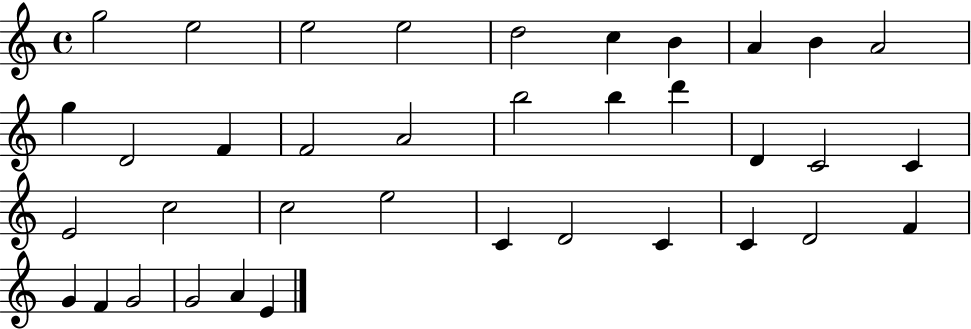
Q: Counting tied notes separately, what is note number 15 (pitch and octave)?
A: A4